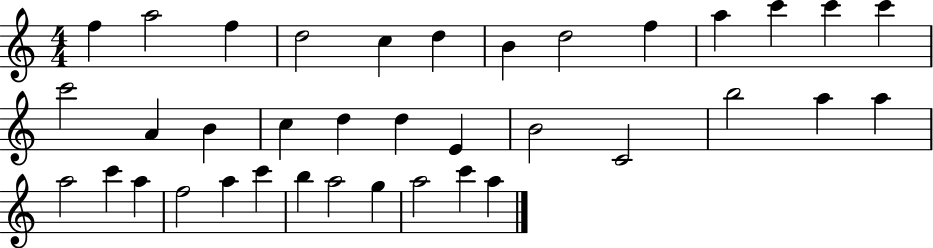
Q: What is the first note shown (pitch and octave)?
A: F5